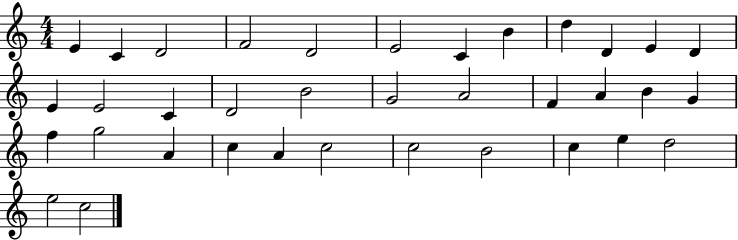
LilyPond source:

{
  \clef treble
  \numericTimeSignature
  \time 4/4
  \key c \major
  e'4 c'4 d'2 | f'2 d'2 | e'2 c'4 b'4 | d''4 d'4 e'4 d'4 | \break e'4 e'2 c'4 | d'2 b'2 | g'2 a'2 | f'4 a'4 b'4 g'4 | \break f''4 g''2 a'4 | c''4 a'4 c''2 | c''2 b'2 | c''4 e''4 d''2 | \break e''2 c''2 | \bar "|."
}